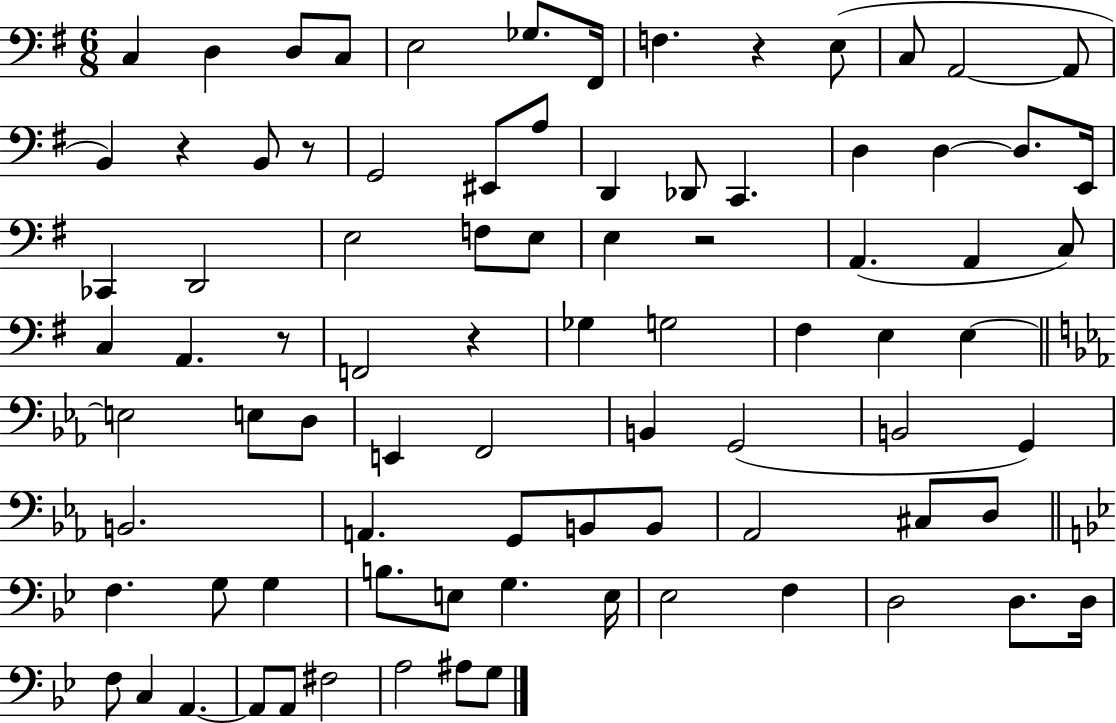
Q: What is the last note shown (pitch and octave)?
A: G3